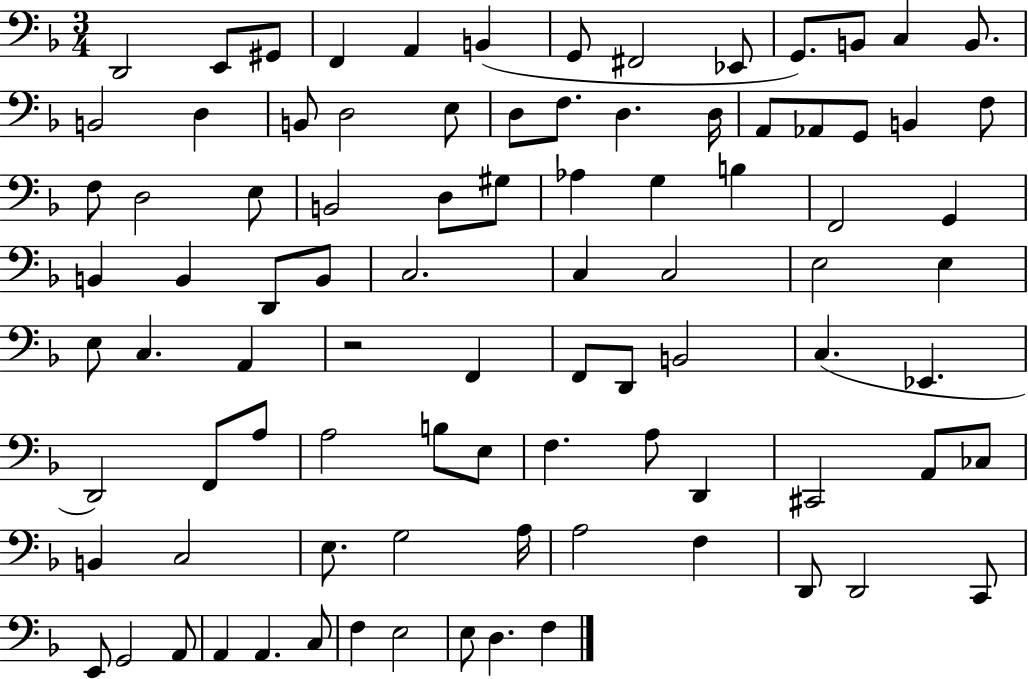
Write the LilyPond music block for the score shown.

{
  \clef bass
  \numericTimeSignature
  \time 3/4
  \key f \major
  d,2 e,8 gis,8 | f,4 a,4 b,4( | g,8 fis,2 ees,8 | g,8.) b,8 c4 b,8. | \break b,2 d4 | b,8 d2 e8 | d8 f8. d4. d16 | a,8 aes,8 g,8 b,4 f8 | \break f8 d2 e8 | b,2 d8 gis8 | aes4 g4 b4 | f,2 g,4 | \break b,4 b,4 d,8 b,8 | c2. | c4 c2 | e2 e4 | \break e8 c4. a,4 | r2 f,4 | f,8 d,8 b,2 | c4.( ees,4. | \break d,2) f,8 a8 | a2 b8 e8 | f4. a8 d,4 | cis,2 a,8 ces8 | \break b,4 c2 | e8. g2 a16 | a2 f4 | d,8 d,2 c,8 | \break e,8 g,2 a,8 | a,4 a,4. c8 | f4 e2 | e8 d4. f4 | \break \bar "|."
}